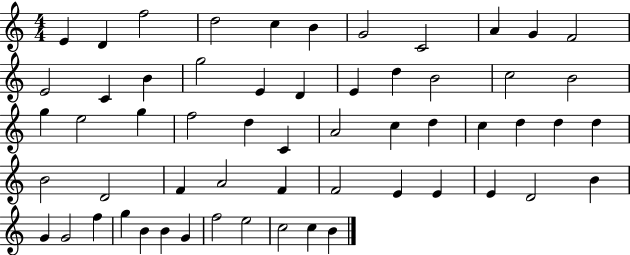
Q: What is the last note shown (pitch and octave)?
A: B4